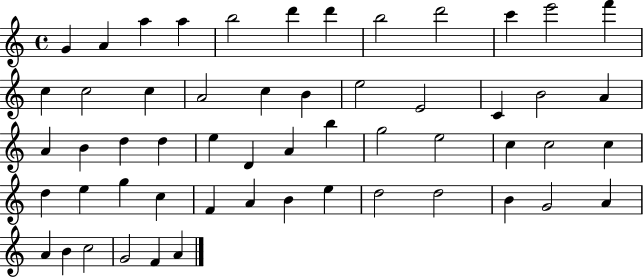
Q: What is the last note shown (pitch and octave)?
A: A4